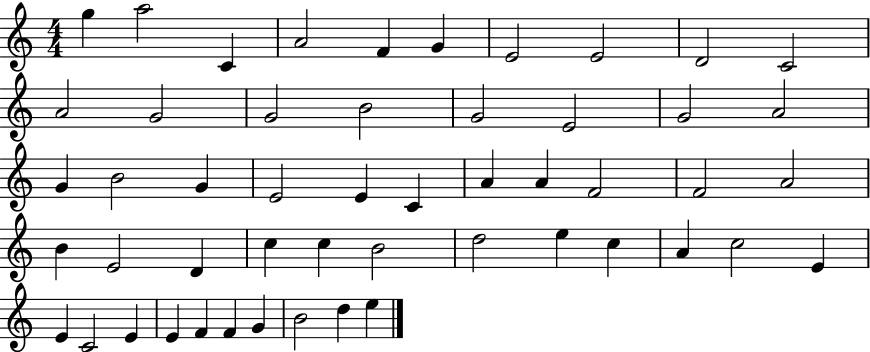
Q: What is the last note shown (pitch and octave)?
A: E5